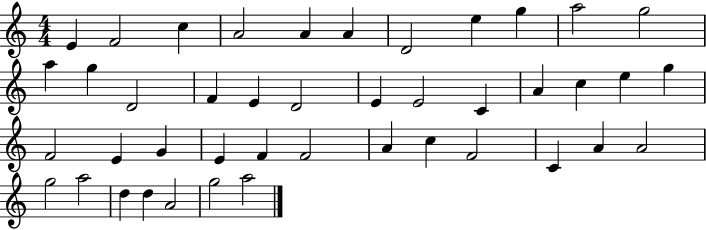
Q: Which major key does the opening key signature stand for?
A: C major